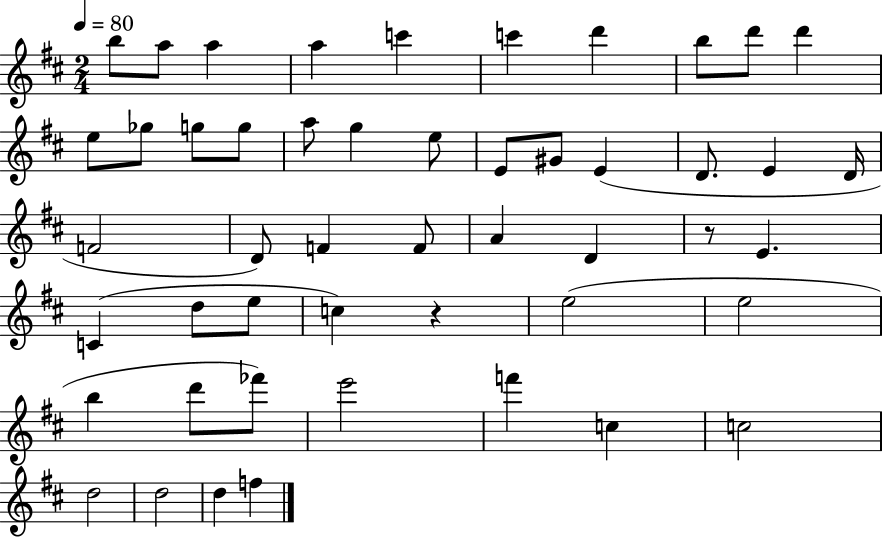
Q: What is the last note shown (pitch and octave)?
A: F5